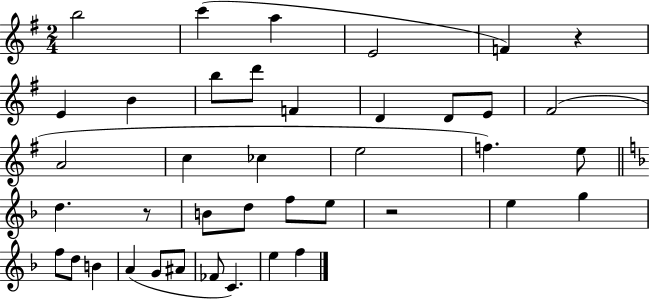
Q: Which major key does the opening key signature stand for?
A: G major